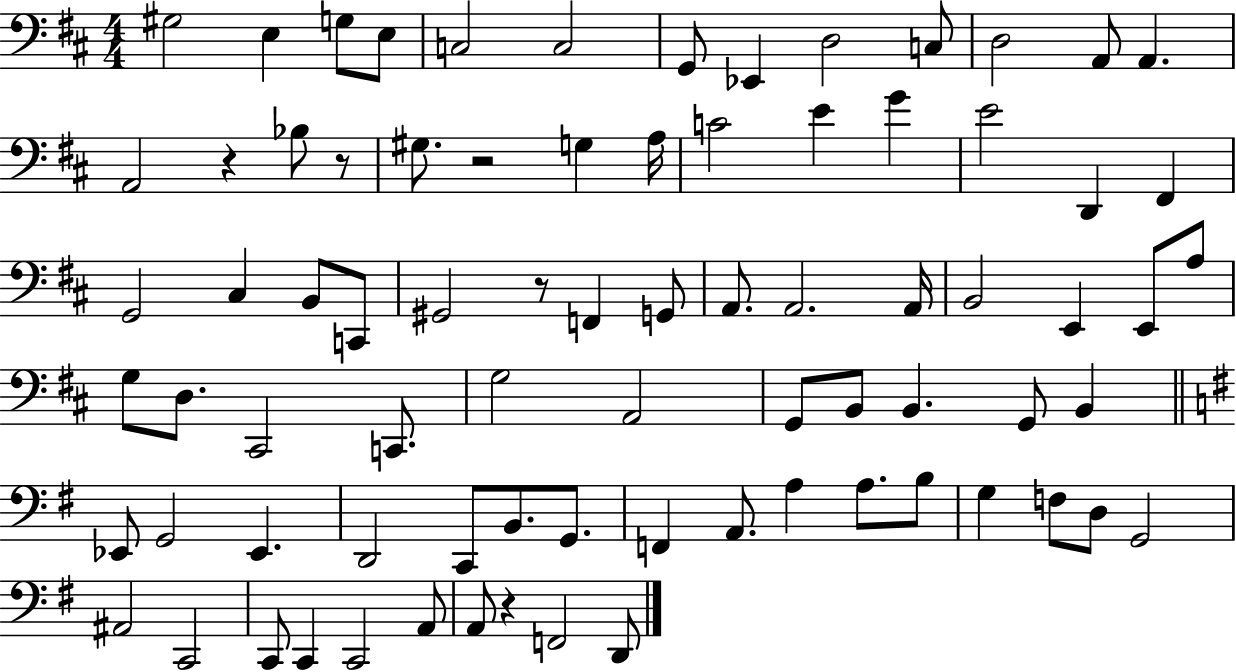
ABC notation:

X:1
T:
M:4/4
L:1/8
K:D clef=bass
^G,4 E,2 =G, E, | =C,4 =C,4 | G,, _E,,2 D,4 =C, | D,4 A,, A,,3 |
A,,4 z2 _B, z | ^G,3/2 z4 =G,2 A,/2 | =C4 E2 G2 | E4 D,,2 F,,2 |
G,,4 C,2 B,, =C,, | ^G,,4 z =F,,2 =G,, | A,,3/2 A,,6 A,,/2 | B,,4 E,,2 E,, A, |
G, D,3/2 C,,4 =C,,3/2 | G,4 A,,4 | G,, B,, B,,3 G,, B,,2 ||
K:G clef=bass
_E,, G,,4 _E,,3 | D,,4 C,, B,,3/2 G,,3/2 | =F,,2 A,,3/2 A,2 A,3/2 B, | G,2 =F, D, G,,4 |
^A,,4 C,,4 | C,, C,,2 C,,4 A,, | A,, z2 =F,,4 D,, |]